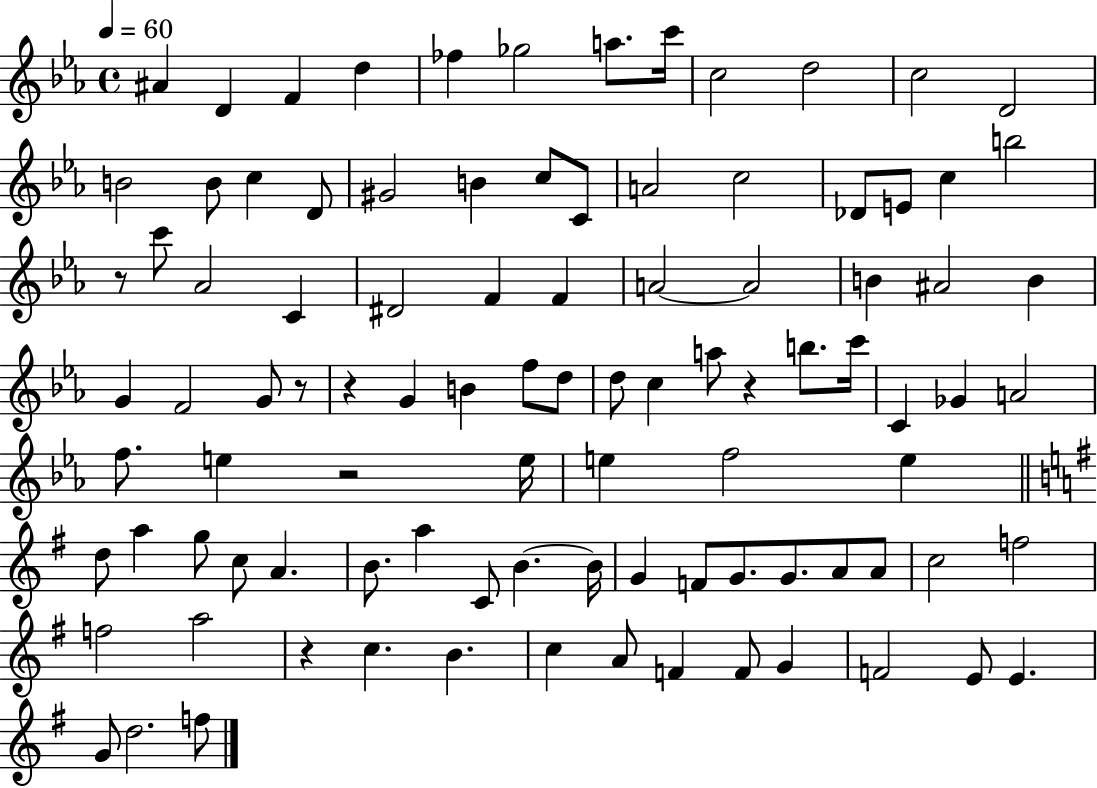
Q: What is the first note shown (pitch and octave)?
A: A#4